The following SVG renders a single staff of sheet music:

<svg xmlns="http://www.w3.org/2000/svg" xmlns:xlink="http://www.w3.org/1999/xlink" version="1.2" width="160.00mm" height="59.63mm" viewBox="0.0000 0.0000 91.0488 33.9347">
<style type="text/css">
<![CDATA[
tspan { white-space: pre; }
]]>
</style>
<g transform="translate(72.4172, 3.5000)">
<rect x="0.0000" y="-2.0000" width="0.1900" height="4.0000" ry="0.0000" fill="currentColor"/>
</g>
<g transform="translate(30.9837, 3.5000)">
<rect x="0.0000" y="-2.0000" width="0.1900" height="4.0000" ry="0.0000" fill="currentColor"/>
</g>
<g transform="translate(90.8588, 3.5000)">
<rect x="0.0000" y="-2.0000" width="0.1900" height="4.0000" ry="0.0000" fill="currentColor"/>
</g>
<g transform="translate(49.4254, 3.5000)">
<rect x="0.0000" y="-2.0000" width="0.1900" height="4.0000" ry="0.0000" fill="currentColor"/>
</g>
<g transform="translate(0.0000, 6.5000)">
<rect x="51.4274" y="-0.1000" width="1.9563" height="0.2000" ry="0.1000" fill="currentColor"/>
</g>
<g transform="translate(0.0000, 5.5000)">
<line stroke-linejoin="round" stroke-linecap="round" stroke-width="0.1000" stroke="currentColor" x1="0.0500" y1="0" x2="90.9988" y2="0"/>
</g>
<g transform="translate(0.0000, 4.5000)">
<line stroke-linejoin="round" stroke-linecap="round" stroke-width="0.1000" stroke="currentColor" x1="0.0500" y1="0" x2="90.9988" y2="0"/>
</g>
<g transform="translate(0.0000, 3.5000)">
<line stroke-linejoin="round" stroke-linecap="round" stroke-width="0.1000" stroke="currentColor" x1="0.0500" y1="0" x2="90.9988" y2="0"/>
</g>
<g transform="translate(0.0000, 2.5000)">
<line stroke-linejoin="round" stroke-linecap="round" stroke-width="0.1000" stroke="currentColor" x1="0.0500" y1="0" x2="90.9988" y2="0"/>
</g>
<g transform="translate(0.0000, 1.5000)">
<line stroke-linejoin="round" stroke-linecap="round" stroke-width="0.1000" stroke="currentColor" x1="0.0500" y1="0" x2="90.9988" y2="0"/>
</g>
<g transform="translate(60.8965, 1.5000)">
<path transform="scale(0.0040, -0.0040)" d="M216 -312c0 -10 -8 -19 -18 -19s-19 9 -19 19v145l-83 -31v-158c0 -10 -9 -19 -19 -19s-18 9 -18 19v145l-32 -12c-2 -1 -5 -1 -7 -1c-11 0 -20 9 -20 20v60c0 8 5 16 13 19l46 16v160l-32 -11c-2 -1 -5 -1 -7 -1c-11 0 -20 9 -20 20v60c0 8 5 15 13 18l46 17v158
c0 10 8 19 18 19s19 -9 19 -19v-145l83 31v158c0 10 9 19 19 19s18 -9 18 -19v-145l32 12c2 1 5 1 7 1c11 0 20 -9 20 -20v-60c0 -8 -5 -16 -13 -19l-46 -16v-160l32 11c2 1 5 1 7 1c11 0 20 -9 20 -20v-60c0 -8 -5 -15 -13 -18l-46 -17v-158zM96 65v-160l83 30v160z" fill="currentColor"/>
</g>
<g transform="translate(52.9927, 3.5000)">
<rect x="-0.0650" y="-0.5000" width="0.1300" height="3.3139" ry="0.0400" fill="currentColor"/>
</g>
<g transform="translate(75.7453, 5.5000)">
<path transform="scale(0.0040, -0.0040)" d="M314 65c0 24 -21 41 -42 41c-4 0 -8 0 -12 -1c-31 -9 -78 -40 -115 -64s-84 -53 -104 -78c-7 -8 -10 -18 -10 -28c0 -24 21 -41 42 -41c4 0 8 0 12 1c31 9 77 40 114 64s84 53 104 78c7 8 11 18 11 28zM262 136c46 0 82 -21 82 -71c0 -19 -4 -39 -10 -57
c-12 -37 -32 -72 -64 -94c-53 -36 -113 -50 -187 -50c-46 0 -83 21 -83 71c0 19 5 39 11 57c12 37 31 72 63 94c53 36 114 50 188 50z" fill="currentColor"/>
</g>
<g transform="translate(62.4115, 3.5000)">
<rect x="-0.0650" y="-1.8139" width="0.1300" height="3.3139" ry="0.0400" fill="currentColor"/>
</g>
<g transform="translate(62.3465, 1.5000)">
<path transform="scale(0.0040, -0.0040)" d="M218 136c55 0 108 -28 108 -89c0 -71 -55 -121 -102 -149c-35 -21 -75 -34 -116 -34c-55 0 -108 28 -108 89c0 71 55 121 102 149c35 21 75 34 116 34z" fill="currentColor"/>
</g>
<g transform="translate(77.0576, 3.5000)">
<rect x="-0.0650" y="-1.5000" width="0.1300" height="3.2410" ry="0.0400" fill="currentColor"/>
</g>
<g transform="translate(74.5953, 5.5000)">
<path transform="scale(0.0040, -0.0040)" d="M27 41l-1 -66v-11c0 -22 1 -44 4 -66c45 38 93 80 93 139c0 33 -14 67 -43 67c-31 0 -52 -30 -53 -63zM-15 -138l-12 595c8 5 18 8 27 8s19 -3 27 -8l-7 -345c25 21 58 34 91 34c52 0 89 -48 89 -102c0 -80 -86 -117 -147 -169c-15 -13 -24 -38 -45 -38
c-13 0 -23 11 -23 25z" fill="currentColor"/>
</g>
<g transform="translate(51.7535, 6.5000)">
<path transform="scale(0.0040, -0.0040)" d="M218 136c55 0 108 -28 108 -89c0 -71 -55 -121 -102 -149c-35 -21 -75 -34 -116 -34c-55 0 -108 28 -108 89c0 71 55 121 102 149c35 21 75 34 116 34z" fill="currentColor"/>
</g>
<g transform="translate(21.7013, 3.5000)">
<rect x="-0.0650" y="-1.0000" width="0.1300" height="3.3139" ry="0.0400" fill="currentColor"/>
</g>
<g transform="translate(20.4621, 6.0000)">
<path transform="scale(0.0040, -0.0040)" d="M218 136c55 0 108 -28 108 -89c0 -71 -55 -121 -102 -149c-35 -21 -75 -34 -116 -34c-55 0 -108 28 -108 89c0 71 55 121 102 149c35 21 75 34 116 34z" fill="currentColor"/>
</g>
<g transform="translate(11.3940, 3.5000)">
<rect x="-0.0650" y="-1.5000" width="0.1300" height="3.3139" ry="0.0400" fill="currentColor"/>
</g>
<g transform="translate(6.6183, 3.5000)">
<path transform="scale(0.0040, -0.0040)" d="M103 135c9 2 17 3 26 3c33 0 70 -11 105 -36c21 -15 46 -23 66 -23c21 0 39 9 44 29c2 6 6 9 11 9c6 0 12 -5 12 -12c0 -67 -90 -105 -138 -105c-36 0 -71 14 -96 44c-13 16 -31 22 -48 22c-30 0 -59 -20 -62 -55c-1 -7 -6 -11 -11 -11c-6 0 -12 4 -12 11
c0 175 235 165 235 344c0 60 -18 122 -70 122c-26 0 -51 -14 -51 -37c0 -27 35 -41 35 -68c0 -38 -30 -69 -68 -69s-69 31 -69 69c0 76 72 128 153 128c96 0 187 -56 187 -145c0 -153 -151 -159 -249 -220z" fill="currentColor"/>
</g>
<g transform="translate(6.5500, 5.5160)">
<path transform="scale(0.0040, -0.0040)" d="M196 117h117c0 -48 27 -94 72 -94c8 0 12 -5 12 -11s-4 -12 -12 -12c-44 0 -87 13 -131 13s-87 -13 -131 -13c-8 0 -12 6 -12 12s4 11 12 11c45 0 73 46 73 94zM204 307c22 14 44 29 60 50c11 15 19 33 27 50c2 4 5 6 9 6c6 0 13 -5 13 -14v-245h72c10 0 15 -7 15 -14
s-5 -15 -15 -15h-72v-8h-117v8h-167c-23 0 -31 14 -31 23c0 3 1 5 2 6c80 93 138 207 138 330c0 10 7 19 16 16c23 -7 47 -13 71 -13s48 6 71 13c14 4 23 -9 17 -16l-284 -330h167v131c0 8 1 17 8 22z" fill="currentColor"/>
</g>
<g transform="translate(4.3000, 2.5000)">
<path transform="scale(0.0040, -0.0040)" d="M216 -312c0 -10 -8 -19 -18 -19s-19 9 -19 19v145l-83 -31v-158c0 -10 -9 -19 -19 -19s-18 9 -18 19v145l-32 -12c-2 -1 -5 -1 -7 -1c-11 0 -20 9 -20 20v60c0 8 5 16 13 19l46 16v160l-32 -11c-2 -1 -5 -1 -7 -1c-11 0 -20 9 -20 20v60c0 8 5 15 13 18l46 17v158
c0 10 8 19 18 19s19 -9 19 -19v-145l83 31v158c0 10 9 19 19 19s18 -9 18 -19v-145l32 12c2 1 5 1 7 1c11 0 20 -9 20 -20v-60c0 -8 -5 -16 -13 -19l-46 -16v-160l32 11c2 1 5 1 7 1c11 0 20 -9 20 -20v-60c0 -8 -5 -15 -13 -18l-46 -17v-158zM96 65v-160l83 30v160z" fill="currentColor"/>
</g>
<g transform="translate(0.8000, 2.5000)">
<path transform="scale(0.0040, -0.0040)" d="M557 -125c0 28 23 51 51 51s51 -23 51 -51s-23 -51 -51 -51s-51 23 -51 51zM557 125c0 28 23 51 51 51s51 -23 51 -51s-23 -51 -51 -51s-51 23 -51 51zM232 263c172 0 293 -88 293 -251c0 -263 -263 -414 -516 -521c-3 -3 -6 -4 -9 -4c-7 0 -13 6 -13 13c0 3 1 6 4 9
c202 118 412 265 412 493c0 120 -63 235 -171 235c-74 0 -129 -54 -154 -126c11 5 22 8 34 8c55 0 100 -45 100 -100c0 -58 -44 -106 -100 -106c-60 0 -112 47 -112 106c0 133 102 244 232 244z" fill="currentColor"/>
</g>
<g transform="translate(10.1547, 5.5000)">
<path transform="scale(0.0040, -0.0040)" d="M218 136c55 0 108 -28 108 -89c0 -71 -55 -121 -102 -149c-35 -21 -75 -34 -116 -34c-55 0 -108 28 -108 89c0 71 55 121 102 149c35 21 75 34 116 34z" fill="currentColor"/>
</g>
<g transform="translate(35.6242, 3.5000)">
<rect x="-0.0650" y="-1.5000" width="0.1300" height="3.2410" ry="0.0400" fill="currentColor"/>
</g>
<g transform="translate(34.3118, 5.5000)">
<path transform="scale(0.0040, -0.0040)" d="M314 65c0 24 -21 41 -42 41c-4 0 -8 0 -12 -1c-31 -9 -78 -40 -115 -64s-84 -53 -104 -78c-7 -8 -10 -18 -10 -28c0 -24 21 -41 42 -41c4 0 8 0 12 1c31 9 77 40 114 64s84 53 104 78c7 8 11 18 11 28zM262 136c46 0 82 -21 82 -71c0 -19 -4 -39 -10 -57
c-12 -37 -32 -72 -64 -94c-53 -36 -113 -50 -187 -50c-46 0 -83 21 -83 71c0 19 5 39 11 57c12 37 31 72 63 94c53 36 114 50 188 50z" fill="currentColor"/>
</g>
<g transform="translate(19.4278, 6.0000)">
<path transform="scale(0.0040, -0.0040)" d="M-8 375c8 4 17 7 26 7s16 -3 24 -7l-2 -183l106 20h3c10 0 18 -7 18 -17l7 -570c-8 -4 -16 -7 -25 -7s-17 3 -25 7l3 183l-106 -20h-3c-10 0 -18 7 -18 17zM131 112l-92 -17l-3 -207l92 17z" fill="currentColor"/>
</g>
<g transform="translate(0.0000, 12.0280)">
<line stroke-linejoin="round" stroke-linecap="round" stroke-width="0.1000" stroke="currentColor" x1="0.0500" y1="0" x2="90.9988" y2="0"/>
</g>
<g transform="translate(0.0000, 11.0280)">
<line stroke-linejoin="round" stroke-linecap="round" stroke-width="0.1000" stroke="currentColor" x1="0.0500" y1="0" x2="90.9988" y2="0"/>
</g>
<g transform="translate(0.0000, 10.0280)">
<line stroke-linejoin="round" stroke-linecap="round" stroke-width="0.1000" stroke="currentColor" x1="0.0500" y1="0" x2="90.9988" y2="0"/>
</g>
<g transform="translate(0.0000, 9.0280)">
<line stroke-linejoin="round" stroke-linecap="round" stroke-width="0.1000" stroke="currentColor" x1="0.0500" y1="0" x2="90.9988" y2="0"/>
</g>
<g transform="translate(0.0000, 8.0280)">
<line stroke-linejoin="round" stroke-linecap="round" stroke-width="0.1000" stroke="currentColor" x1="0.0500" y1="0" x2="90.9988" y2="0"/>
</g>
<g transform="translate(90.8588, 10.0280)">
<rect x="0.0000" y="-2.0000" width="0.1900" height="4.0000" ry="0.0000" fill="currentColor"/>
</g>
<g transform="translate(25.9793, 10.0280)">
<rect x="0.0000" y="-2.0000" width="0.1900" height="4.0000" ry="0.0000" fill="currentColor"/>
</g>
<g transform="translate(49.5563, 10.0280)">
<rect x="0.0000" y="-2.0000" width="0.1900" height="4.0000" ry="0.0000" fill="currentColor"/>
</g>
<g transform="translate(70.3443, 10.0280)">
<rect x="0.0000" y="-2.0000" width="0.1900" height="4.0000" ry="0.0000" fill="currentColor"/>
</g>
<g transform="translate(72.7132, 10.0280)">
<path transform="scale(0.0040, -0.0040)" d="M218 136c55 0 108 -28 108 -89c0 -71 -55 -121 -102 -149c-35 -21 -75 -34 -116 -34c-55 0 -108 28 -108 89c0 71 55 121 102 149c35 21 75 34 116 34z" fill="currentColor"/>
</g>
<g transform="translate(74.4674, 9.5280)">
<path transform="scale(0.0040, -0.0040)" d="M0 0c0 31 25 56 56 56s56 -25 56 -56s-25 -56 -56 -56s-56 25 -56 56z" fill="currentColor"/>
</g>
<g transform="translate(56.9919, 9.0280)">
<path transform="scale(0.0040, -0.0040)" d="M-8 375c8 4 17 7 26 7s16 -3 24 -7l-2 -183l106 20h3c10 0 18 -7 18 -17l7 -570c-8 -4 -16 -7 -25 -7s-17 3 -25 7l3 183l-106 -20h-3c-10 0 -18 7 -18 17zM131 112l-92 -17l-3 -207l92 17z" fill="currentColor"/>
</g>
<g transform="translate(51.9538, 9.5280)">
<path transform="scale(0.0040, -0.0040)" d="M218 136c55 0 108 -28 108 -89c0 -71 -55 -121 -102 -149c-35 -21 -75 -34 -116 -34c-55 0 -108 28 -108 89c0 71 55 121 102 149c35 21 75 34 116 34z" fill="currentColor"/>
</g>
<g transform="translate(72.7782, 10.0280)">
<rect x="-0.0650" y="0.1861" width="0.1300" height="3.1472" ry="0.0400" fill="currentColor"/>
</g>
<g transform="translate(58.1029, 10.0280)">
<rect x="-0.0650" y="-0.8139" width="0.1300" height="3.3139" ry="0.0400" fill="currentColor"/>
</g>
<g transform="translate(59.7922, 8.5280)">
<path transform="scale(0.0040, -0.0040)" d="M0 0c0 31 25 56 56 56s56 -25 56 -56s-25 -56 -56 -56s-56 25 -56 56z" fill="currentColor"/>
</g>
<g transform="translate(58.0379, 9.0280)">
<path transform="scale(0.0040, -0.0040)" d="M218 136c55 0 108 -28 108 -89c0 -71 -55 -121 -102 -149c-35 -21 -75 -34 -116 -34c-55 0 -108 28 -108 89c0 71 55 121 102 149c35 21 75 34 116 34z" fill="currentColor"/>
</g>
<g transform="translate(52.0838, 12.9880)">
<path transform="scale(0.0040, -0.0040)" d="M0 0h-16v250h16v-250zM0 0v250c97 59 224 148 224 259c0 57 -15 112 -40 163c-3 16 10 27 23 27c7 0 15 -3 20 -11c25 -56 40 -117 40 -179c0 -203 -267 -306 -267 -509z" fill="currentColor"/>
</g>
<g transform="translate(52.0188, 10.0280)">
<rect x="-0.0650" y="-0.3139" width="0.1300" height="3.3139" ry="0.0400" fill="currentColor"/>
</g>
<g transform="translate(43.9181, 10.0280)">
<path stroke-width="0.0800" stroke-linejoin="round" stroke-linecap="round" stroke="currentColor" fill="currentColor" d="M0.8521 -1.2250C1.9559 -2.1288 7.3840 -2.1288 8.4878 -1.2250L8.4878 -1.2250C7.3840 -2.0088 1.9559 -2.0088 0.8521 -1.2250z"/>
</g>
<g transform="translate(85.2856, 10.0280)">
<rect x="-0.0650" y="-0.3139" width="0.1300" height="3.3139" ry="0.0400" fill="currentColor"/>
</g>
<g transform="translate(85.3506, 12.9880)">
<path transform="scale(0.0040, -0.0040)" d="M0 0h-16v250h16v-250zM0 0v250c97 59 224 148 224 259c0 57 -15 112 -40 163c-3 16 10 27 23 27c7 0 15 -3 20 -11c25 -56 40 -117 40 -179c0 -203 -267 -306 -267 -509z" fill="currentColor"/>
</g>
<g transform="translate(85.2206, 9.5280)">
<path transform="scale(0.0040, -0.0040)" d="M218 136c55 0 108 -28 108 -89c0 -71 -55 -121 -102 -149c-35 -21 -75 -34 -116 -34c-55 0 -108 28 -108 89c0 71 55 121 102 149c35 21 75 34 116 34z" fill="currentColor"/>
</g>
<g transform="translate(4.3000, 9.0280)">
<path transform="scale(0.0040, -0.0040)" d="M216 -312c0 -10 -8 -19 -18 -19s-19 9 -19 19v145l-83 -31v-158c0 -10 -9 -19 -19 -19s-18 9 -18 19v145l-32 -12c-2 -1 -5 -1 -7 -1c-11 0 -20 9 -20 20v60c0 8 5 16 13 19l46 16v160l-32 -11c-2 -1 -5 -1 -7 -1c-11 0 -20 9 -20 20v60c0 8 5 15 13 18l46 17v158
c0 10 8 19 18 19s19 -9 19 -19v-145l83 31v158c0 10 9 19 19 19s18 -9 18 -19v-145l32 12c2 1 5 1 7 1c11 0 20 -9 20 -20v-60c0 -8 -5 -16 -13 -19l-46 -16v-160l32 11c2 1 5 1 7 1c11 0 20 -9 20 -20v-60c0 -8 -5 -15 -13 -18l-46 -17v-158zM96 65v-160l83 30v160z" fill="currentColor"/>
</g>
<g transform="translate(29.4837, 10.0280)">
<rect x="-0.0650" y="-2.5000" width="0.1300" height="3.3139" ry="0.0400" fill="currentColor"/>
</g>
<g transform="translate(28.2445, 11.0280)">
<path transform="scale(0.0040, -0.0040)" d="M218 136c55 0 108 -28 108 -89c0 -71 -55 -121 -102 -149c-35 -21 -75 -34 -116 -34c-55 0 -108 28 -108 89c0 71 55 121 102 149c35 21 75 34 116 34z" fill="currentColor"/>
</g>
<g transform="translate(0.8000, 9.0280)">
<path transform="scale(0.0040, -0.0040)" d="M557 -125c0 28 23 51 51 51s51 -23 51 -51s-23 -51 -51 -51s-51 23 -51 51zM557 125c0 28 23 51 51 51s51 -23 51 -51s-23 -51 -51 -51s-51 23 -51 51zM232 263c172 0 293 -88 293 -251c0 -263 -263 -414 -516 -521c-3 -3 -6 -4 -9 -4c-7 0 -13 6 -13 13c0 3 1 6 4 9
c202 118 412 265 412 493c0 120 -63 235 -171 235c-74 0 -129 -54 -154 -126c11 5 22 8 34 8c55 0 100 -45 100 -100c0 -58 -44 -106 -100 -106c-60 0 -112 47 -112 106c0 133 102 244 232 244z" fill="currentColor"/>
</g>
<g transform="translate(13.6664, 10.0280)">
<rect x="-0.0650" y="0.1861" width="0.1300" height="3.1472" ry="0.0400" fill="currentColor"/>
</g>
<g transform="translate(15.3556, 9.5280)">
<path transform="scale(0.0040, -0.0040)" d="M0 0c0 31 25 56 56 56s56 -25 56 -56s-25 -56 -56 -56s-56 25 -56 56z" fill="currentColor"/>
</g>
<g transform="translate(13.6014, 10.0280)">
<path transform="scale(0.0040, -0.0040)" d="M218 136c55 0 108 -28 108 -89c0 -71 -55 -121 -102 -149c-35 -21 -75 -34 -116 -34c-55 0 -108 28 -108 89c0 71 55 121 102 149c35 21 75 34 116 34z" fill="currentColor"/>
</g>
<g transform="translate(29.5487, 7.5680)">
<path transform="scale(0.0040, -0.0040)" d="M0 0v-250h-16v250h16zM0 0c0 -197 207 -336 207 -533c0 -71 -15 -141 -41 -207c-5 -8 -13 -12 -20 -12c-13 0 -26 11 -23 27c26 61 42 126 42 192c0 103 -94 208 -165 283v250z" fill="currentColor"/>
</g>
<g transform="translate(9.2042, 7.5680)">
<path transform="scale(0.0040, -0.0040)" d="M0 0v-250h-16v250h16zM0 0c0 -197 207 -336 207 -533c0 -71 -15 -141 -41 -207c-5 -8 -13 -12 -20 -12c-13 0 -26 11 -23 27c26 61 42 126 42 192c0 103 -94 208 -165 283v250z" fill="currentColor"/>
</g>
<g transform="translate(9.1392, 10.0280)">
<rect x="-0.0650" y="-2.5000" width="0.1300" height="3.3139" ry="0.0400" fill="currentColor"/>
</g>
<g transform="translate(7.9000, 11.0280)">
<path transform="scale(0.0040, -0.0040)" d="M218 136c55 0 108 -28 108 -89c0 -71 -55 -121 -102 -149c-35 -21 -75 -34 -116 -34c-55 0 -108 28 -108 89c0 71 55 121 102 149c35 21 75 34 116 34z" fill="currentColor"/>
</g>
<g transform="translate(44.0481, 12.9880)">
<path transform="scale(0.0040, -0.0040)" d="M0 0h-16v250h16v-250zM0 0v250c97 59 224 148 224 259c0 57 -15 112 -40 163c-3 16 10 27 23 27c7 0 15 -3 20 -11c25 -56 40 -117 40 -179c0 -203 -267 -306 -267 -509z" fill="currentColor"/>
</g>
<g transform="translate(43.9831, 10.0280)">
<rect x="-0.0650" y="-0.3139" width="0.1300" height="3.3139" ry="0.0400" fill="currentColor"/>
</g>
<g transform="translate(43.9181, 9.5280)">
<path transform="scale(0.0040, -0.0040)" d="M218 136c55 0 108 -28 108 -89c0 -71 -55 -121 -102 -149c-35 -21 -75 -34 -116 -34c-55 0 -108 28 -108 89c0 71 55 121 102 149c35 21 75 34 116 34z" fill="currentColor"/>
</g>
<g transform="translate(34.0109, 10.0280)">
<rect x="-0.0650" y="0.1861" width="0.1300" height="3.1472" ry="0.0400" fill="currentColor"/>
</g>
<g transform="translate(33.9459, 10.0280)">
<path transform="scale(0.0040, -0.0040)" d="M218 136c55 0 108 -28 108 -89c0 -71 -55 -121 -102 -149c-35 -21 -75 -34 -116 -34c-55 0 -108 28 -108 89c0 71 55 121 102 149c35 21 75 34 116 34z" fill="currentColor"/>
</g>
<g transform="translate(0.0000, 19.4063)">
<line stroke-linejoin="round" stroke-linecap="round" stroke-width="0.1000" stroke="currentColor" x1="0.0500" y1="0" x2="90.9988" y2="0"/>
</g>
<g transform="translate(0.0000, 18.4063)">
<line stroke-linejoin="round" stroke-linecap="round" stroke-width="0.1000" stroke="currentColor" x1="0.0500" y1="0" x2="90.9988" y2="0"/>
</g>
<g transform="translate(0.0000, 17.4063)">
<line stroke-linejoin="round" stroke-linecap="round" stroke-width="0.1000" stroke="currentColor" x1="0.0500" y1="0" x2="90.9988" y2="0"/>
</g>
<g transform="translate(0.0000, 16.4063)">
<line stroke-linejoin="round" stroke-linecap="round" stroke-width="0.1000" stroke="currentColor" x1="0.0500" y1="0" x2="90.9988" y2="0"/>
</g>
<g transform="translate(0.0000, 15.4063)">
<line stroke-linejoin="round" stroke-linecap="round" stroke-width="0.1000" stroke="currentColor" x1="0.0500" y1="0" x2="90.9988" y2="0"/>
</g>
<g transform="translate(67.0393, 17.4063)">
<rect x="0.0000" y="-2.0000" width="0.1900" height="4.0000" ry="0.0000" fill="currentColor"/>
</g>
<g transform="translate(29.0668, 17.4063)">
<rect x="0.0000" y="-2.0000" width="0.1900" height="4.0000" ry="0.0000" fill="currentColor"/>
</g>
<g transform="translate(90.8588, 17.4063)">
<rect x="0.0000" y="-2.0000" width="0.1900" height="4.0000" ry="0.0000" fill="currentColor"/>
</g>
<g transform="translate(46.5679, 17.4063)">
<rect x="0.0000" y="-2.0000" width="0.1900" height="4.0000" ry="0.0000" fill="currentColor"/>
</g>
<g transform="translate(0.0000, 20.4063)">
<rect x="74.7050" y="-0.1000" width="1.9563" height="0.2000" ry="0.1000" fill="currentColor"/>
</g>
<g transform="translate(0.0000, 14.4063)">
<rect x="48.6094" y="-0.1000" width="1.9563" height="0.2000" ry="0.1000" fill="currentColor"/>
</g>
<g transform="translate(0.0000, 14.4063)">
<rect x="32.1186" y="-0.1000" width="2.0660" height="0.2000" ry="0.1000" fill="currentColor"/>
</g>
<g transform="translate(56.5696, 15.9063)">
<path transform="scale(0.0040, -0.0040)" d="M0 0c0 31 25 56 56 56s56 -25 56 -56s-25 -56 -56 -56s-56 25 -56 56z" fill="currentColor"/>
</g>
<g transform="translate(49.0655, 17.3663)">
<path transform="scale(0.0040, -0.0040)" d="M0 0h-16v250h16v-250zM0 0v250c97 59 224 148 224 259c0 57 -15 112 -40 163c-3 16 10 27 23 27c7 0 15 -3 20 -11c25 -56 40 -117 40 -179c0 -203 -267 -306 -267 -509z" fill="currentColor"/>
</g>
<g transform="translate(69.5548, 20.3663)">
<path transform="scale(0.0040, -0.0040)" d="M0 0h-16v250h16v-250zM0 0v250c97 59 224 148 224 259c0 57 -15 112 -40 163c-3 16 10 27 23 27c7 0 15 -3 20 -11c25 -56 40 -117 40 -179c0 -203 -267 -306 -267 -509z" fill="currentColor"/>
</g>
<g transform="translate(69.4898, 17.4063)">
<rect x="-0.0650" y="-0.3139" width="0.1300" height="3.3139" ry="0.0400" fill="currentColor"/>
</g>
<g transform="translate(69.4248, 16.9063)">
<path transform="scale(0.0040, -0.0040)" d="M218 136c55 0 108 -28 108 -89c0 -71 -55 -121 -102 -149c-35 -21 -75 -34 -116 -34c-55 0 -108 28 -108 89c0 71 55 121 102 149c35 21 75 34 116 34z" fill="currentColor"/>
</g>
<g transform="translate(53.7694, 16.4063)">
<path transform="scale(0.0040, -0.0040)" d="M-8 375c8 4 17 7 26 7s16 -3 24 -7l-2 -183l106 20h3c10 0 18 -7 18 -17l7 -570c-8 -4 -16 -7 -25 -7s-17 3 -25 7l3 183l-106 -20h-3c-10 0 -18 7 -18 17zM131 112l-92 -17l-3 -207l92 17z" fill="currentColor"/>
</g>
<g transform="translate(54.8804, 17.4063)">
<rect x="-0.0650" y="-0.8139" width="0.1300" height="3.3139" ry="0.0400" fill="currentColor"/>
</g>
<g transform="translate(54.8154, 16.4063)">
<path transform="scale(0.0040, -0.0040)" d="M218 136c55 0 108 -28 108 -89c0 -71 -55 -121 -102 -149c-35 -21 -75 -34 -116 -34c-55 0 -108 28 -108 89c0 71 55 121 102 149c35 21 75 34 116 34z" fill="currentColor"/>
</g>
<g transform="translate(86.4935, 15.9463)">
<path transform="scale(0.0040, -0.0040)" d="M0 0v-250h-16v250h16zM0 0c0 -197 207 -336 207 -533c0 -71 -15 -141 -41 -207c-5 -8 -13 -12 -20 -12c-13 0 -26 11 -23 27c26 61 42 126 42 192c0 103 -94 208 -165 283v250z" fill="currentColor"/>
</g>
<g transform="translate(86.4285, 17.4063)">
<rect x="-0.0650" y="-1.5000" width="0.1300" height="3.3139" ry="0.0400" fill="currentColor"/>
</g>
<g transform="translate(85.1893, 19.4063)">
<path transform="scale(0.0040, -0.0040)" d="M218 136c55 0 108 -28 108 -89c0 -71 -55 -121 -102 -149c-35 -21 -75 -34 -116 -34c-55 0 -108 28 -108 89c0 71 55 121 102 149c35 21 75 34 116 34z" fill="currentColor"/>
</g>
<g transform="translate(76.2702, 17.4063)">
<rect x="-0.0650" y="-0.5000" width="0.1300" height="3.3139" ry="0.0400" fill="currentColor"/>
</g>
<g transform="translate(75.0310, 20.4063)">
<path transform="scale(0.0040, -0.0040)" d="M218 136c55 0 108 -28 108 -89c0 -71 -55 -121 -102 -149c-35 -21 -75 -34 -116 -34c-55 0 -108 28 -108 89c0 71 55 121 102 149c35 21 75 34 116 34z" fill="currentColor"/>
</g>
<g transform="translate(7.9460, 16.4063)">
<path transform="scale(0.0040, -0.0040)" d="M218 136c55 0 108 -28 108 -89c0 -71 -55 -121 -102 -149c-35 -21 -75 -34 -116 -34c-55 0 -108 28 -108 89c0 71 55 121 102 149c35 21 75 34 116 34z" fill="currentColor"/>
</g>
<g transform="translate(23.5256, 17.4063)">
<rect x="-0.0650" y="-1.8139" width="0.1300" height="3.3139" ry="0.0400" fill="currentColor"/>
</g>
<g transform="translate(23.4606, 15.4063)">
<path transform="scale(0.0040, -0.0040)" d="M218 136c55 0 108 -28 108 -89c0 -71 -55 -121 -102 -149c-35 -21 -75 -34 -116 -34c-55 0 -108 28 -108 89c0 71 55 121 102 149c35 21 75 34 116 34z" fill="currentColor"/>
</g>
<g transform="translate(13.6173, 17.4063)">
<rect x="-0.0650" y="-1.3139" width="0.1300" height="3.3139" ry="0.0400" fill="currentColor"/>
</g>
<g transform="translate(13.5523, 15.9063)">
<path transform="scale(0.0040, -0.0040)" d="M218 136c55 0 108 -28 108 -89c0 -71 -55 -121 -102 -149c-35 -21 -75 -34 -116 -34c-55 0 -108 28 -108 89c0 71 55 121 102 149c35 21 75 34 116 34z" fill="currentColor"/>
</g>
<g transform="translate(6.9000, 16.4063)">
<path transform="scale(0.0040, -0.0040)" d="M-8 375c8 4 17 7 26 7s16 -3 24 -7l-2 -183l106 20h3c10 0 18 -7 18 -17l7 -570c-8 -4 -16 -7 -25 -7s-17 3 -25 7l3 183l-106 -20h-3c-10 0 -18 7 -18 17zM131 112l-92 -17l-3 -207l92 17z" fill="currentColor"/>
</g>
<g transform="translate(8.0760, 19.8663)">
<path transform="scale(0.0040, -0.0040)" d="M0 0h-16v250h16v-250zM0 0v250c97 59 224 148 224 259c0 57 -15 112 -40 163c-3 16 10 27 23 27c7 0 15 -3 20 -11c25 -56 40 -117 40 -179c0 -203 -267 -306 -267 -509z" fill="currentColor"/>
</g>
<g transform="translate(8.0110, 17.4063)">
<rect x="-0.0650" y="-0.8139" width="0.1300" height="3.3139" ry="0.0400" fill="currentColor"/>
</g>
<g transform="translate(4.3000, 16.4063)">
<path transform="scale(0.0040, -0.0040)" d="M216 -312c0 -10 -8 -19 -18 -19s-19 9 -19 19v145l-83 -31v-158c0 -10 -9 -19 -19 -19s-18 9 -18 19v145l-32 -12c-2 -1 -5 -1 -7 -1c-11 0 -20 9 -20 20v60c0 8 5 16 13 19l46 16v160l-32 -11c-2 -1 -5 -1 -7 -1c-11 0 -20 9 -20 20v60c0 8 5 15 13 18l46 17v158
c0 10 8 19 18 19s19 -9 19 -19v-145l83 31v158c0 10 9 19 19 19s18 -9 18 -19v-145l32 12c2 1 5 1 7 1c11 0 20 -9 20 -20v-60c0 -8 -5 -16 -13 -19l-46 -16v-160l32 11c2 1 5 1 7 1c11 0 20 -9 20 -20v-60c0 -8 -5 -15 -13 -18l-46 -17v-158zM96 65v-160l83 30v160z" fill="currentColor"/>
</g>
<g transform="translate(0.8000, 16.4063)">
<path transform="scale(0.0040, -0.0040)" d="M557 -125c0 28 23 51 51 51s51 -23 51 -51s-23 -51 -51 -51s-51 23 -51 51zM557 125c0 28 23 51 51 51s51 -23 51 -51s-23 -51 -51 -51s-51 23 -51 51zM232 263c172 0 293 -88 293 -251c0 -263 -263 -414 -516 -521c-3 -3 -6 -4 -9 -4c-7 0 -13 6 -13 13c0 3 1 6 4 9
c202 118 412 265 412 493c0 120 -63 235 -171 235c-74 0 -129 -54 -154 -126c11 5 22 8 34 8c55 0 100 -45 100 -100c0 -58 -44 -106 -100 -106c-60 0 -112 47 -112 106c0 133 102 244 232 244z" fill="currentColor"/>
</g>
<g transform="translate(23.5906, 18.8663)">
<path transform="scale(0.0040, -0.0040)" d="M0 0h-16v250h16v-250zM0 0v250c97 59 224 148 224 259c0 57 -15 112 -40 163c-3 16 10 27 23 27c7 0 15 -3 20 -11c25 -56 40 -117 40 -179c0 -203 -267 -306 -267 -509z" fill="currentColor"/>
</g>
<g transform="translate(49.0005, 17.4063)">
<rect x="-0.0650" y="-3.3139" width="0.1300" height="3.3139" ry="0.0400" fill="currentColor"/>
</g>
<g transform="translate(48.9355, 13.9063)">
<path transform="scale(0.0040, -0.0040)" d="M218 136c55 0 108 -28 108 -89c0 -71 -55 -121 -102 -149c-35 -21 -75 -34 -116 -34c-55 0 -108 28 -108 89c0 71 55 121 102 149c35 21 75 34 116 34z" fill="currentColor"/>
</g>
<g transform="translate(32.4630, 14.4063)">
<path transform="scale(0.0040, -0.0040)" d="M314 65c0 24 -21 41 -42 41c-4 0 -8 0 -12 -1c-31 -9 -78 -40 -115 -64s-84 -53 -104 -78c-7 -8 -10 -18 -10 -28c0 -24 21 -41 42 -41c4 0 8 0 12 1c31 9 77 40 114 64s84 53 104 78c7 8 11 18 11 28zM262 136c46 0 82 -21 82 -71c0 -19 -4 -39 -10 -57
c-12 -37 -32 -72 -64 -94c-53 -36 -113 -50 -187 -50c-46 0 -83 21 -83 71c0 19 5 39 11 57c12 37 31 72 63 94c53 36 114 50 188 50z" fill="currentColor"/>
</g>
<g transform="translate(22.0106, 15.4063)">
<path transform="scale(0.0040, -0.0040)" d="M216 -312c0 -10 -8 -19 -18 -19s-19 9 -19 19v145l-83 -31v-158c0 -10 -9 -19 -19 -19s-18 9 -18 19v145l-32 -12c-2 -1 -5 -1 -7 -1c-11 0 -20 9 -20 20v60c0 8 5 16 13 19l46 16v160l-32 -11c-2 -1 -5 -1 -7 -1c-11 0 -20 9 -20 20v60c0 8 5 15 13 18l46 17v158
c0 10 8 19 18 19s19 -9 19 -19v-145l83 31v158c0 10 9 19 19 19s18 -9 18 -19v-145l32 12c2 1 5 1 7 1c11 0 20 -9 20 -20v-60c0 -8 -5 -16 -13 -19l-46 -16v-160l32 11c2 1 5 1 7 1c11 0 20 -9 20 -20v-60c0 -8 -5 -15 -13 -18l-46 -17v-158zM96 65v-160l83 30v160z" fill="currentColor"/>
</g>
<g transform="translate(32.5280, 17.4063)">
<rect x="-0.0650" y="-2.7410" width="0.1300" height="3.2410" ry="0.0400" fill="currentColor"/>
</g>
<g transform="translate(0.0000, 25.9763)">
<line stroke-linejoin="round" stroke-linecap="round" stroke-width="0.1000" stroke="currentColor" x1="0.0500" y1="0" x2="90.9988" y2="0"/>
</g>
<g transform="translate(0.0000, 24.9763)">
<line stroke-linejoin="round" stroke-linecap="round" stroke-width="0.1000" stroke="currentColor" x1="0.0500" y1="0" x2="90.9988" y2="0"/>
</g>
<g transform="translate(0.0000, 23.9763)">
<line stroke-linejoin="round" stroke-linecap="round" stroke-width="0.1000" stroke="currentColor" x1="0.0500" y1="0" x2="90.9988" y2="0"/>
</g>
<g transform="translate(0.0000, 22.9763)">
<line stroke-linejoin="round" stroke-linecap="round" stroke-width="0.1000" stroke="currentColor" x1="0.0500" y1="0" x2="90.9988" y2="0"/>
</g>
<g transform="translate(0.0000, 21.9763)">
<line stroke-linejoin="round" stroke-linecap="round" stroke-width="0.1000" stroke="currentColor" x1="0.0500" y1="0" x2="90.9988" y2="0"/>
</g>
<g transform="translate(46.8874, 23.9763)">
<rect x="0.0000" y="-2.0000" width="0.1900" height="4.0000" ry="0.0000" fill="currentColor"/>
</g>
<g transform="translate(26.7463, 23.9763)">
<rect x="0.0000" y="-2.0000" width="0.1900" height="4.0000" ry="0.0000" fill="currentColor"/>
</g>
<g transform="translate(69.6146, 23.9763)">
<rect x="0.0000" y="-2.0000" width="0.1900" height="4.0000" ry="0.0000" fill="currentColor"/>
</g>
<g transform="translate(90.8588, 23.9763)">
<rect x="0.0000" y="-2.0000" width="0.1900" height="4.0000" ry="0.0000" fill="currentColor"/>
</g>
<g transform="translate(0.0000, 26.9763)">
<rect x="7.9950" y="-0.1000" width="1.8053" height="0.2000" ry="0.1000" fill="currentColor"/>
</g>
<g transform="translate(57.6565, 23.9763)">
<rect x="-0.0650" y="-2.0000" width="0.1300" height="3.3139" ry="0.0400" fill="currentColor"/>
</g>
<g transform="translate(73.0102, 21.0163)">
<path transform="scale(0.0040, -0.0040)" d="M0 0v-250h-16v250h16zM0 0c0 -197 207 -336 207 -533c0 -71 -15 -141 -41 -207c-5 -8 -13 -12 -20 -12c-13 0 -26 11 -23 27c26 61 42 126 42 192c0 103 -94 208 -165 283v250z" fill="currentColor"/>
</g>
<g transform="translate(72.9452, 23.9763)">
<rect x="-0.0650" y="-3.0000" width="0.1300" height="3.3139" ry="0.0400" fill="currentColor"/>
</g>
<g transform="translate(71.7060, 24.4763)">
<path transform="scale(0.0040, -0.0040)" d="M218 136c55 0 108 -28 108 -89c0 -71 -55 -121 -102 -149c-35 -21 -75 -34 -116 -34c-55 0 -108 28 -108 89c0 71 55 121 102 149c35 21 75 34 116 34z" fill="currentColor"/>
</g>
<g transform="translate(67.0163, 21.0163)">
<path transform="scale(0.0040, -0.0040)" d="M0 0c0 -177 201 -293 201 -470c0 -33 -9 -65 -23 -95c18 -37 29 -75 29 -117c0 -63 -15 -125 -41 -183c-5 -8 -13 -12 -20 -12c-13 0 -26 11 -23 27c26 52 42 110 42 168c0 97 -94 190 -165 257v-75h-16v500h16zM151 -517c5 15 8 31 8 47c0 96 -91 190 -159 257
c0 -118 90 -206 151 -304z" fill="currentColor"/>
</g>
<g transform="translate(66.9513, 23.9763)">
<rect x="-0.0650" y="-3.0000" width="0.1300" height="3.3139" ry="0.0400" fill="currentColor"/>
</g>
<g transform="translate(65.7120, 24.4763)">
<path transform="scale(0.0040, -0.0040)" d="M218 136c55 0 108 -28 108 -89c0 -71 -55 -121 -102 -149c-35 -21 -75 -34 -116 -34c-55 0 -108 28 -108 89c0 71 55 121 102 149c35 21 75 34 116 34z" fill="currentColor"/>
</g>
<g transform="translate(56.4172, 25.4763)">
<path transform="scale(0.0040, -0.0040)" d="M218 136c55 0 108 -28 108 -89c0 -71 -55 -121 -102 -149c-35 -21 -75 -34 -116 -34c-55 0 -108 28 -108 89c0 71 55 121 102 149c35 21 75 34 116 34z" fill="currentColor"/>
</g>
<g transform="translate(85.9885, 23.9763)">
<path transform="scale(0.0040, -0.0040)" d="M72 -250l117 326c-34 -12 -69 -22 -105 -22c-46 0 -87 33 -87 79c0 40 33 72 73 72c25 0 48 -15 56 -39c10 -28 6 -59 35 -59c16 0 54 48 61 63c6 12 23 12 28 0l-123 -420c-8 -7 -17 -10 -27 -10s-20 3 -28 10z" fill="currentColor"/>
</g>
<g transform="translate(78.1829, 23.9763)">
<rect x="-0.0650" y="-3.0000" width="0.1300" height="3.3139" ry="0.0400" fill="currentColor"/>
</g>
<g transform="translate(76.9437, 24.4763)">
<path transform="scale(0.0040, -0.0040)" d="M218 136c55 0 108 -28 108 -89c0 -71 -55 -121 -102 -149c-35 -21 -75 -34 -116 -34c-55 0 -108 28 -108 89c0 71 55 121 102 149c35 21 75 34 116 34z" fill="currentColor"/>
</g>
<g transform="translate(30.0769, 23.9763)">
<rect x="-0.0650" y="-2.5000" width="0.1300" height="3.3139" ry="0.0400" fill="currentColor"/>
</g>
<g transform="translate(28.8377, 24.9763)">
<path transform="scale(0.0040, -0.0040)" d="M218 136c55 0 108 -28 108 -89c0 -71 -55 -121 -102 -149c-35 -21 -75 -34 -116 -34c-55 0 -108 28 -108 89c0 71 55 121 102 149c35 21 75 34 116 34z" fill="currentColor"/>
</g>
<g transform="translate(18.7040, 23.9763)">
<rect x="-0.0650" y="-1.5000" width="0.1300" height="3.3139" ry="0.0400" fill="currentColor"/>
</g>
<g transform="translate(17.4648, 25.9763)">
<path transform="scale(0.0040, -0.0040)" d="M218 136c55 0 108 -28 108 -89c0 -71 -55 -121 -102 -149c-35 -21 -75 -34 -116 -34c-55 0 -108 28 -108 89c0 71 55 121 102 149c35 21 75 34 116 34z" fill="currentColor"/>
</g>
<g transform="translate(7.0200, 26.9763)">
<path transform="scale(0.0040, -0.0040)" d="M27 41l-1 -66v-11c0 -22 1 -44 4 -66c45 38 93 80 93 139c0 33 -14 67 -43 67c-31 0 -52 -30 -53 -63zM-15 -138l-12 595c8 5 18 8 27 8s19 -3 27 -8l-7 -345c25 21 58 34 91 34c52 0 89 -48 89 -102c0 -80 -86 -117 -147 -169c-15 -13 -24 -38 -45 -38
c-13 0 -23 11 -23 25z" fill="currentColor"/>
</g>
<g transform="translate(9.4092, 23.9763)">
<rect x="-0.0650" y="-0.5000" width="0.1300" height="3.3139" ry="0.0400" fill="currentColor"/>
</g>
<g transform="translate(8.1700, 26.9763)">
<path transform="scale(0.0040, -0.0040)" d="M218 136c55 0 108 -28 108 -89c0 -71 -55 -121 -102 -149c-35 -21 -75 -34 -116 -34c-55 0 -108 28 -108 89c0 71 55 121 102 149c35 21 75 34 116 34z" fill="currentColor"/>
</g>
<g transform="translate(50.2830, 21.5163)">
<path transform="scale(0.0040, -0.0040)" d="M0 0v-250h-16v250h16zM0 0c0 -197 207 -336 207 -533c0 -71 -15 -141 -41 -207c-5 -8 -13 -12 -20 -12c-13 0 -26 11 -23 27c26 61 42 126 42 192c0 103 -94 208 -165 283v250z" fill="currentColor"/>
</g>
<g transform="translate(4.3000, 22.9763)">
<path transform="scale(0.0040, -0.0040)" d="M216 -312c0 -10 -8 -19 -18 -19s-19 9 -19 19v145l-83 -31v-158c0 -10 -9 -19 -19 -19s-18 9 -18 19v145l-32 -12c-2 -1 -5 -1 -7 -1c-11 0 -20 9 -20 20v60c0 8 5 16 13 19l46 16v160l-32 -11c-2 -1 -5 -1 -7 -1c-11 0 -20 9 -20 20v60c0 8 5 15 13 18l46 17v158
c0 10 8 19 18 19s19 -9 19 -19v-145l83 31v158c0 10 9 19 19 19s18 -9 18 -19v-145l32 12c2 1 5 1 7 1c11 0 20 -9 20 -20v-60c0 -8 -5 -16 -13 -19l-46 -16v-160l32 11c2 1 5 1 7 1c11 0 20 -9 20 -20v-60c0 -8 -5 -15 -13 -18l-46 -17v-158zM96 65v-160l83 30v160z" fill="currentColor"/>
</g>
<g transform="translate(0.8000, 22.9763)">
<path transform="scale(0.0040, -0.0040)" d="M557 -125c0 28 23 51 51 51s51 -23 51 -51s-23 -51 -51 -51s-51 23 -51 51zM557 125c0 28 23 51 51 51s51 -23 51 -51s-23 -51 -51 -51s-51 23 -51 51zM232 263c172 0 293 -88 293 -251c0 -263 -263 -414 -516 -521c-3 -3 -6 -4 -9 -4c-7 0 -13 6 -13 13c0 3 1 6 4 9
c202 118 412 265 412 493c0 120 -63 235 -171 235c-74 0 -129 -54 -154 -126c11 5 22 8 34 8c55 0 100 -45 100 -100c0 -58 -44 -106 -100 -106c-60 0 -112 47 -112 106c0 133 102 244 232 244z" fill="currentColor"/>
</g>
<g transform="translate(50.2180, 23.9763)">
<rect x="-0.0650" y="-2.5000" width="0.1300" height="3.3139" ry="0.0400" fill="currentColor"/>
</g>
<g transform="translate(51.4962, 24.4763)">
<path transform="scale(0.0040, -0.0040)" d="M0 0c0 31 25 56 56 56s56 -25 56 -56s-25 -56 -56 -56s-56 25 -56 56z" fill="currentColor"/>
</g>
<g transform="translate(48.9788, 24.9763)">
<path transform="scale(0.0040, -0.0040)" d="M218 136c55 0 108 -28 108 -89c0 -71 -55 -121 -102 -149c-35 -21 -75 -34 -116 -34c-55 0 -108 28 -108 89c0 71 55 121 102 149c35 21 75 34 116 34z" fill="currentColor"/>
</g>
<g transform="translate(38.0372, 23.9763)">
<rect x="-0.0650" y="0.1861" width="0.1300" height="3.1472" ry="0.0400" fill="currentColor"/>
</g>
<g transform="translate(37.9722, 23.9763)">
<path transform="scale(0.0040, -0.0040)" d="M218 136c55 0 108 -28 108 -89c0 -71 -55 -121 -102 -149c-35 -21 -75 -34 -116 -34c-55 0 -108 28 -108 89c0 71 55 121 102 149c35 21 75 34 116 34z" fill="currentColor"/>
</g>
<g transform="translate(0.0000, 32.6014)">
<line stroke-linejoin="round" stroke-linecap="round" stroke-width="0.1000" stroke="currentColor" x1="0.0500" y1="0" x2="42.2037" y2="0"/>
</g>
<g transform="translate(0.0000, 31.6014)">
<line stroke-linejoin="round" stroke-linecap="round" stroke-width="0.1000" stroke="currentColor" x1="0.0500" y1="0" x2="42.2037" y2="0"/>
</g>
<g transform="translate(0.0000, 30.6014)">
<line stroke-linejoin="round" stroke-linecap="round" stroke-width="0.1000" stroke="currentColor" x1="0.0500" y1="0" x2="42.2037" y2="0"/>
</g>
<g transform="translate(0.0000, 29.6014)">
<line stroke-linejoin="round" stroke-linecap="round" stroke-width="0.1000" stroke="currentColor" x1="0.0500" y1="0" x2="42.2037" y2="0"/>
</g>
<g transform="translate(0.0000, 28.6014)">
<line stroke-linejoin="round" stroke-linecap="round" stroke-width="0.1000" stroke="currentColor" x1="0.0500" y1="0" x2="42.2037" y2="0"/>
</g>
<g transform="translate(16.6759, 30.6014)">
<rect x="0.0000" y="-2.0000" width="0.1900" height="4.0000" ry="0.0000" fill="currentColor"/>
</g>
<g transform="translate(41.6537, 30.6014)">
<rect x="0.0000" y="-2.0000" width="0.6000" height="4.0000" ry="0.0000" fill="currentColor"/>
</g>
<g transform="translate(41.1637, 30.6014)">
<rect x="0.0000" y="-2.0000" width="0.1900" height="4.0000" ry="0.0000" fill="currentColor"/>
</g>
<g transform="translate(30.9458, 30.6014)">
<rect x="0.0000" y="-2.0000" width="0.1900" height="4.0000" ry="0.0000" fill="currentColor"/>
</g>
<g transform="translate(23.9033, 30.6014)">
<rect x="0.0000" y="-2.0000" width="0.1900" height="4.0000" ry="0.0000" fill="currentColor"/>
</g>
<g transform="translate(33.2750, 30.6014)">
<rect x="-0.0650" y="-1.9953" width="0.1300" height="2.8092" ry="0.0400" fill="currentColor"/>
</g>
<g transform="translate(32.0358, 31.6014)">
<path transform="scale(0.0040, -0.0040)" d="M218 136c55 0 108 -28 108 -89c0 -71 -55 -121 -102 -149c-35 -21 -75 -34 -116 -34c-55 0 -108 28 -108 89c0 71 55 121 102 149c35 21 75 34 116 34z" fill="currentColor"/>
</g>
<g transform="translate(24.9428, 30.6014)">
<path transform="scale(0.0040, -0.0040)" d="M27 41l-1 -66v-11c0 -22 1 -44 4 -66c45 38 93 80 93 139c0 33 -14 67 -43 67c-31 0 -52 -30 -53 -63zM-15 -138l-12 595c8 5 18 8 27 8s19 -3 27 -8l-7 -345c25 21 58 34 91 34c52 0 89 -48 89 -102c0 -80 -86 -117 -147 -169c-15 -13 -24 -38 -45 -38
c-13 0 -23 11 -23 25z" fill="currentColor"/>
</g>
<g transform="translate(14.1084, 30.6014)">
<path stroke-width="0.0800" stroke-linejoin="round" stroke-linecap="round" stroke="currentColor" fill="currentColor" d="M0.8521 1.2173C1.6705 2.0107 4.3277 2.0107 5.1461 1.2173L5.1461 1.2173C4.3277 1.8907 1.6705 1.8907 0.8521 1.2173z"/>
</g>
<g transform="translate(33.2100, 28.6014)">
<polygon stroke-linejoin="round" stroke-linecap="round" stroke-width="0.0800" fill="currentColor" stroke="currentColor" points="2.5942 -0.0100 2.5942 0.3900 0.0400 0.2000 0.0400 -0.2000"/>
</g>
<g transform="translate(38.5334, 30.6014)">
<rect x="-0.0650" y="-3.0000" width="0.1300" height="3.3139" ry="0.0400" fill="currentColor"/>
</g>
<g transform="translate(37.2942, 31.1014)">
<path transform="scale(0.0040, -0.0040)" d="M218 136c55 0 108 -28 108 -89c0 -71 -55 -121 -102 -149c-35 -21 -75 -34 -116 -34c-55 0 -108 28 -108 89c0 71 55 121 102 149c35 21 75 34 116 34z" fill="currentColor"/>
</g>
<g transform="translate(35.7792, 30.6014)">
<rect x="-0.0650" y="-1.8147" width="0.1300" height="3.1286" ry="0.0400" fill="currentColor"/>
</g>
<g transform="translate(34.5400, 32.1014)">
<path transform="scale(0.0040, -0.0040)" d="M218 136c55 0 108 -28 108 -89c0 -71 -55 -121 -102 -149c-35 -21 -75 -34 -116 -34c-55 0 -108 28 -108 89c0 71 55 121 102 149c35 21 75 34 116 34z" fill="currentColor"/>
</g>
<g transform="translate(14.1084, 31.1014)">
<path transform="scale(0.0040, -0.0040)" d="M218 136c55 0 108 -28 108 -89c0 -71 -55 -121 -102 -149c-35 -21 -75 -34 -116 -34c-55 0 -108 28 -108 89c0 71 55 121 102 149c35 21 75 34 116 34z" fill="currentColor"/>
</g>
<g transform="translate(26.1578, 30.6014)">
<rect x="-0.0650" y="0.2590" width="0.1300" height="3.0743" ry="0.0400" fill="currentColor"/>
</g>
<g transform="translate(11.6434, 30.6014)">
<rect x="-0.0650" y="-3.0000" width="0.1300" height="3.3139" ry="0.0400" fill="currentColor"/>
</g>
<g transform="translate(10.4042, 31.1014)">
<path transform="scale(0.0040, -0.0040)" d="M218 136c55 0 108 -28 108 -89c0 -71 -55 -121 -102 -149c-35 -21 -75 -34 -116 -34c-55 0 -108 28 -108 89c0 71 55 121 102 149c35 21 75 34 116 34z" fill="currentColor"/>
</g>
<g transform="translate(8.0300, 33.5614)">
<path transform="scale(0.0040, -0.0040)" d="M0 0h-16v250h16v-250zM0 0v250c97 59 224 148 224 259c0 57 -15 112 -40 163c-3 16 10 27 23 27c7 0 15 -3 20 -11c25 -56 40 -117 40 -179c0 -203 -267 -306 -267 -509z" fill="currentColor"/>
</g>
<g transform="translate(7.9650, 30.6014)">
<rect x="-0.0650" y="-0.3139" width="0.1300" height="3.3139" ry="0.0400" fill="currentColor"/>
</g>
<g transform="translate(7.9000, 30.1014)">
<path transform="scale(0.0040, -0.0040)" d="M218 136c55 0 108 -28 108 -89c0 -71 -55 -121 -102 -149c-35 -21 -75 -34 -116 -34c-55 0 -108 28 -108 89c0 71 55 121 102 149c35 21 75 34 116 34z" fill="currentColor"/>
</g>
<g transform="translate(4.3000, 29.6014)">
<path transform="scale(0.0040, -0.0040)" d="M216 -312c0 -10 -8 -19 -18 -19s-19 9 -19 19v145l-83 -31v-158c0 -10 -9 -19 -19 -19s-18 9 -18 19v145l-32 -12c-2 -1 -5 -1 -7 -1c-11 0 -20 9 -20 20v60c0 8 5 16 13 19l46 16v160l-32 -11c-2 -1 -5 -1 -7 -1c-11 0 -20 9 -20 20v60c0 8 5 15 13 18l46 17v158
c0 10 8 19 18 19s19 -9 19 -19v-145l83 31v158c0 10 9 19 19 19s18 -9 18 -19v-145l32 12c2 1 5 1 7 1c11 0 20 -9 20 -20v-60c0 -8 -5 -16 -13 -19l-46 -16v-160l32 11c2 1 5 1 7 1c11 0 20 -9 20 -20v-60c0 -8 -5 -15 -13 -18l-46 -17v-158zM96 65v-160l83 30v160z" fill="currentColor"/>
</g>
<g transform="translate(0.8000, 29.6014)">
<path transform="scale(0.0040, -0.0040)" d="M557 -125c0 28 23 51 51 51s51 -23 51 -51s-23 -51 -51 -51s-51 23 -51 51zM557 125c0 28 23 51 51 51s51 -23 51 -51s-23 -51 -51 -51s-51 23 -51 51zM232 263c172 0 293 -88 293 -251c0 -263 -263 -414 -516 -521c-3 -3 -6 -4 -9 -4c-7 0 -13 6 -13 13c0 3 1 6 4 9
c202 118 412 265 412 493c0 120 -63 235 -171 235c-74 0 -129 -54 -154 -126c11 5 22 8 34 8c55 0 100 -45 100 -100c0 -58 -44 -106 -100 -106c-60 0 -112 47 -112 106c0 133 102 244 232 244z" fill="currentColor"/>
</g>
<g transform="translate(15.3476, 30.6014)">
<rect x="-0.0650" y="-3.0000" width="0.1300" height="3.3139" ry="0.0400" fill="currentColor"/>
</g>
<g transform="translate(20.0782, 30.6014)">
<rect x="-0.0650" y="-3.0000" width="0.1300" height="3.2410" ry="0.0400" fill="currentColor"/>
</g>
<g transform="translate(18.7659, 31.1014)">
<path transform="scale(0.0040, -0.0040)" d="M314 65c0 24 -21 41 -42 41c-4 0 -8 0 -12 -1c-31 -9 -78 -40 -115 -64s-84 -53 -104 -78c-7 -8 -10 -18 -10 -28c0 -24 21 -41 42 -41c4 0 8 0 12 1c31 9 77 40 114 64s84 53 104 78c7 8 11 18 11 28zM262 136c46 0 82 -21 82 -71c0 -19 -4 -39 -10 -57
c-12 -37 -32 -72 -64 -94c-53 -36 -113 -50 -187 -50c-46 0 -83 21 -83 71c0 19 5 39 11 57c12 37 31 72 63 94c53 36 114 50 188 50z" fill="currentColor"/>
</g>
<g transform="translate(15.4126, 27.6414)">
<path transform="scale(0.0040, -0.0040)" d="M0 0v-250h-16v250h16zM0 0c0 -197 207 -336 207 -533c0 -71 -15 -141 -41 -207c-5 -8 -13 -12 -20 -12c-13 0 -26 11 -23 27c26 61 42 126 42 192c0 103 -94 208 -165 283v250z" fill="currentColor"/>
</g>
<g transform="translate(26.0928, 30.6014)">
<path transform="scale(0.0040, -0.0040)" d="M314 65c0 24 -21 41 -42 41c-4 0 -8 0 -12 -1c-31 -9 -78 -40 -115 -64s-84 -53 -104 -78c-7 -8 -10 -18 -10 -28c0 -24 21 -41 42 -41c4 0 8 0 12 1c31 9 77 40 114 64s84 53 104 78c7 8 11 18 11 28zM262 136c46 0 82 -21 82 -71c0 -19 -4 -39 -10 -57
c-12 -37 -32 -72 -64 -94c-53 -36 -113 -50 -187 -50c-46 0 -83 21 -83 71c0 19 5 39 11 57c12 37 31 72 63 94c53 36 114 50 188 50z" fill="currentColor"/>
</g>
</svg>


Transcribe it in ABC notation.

X:1
T:
M:2/4
L:1/8
K:G clef=bass
G,,2 =F,,2 | G,,4 | E,,2 ^A,2 | _G,,4 |
B,, D,3 | B,, D,2 E,- | E, =F,3 | D,3 E, |
=F, G,2 ^A, | C4 | D =F,3 | E, E,,2 G,, |
_E,,2 G,,2 | B,,2 D,2 | B,,3/2 A,,2 C,/2 | C, C,2 z |
E, C,2 C,- | C,4 | _D,4 | B,, A,, C,2 |]